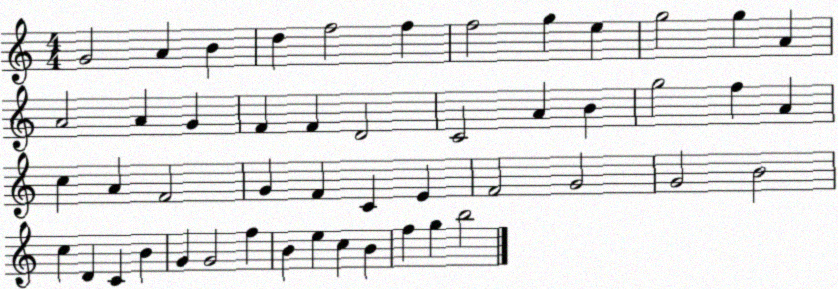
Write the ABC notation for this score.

X:1
T:
M:4/4
L:1/8
K:C
G4 A2 B2 | d2 f4 f2 | f4 g2 e2 | g4 g2 A2 |
A4 A2 G2 | F2 F2 D4 | C4 A2 B2 | g4 f2 A2 |
c2 A2 F4 | G2 F2 C2 E2 | F4 G4 | G4 B4 |
c2 D2 C2 B2 | G2 G4 f2 | B2 e2 c2 B2 | f2 g2 b4 |]